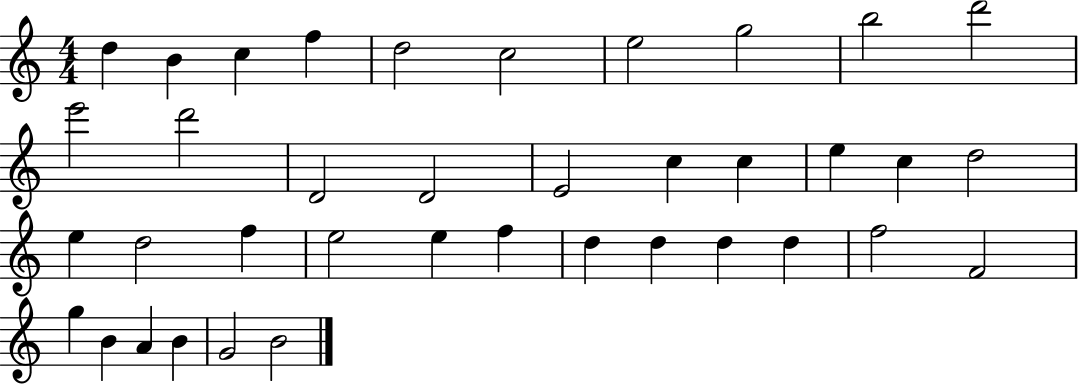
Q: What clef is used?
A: treble